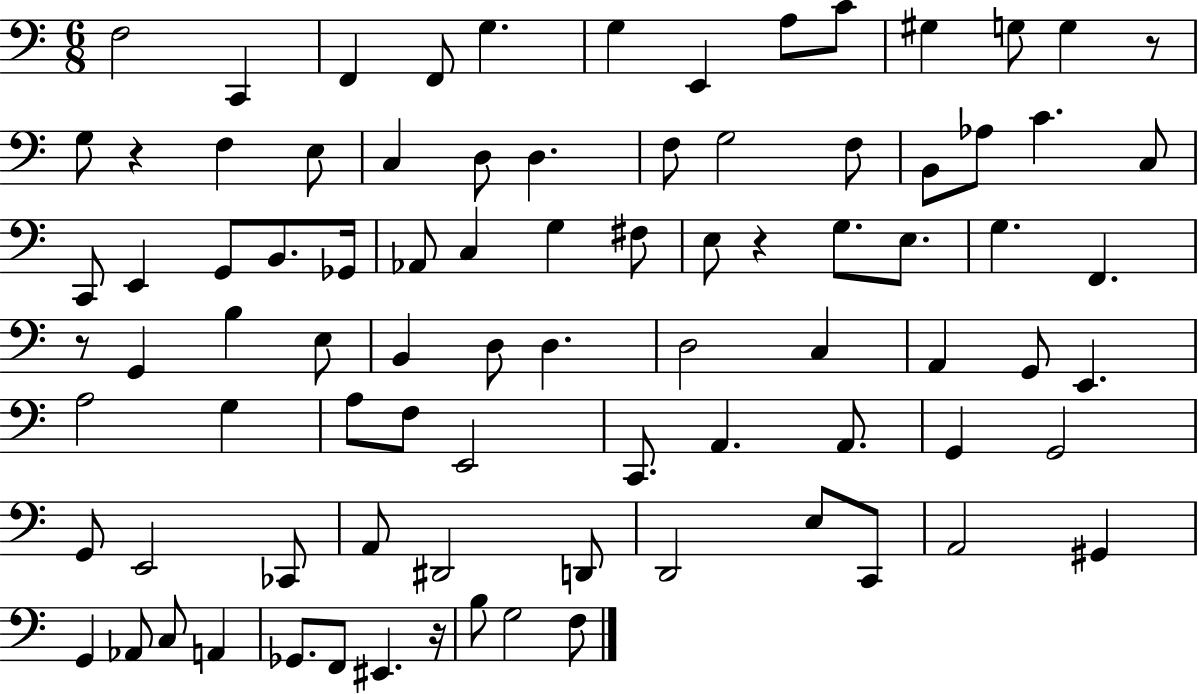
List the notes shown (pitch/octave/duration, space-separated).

F3/h C2/q F2/q F2/e G3/q. G3/q E2/q A3/e C4/e G#3/q G3/e G3/q R/e G3/e R/q F3/q E3/e C3/q D3/e D3/q. F3/e G3/h F3/e B2/e Ab3/e C4/q. C3/e C2/e E2/q G2/e B2/e. Gb2/s Ab2/e C3/q G3/q F#3/e E3/e R/q G3/e. E3/e. G3/q. F2/q. R/e G2/q B3/q E3/e B2/q D3/e D3/q. D3/h C3/q A2/q G2/e E2/q. A3/h G3/q A3/e F3/e E2/h C2/e. A2/q. A2/e. G2/q G2/h G2/e E2/h Cb2/e A2/e D#2/h D2/e D2/h E3/e C2/e A2/h G#2/q G2/q Ab2/e C3/e A2/q Gb2/e. F2/e E#2/q. R/s B3/e G3/h F3/e